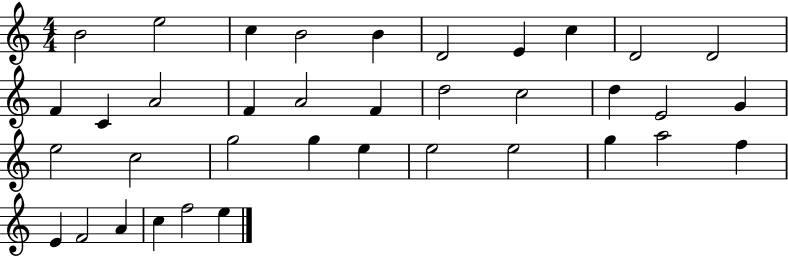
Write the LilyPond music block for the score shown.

{
  \clef treble
  \numericTimeSignature
  \time 4/4
  \key c \major
  b'2 e''2 | c''4 b'2 b'4 | d'2 e'4 c''4 | d'2 d'2 | \break f'4 c'4 a'2 | f'4 a'2 f'4 | d''2 c''2 | d''4 e'2 g'4 | \break e''2 c''2 | g''2 g''4 e''4 | e''2 e''2 | g''4 a''2 f''4 | \break e'4 f'2 a'4 | c''4 f''2 e''4 | \bar "|."
}